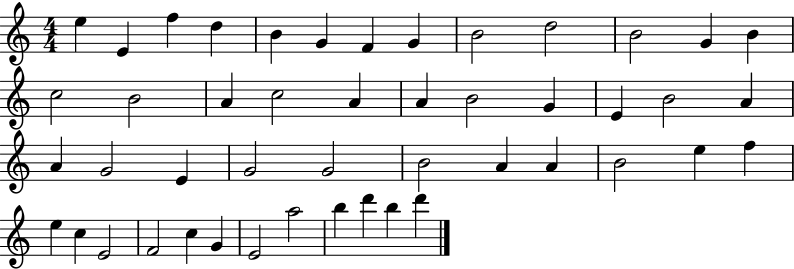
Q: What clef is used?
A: treble